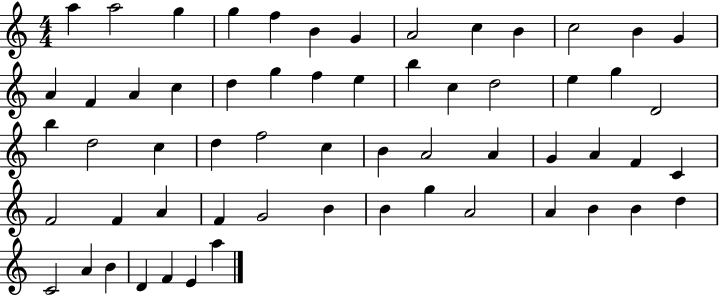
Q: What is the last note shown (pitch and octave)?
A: A5